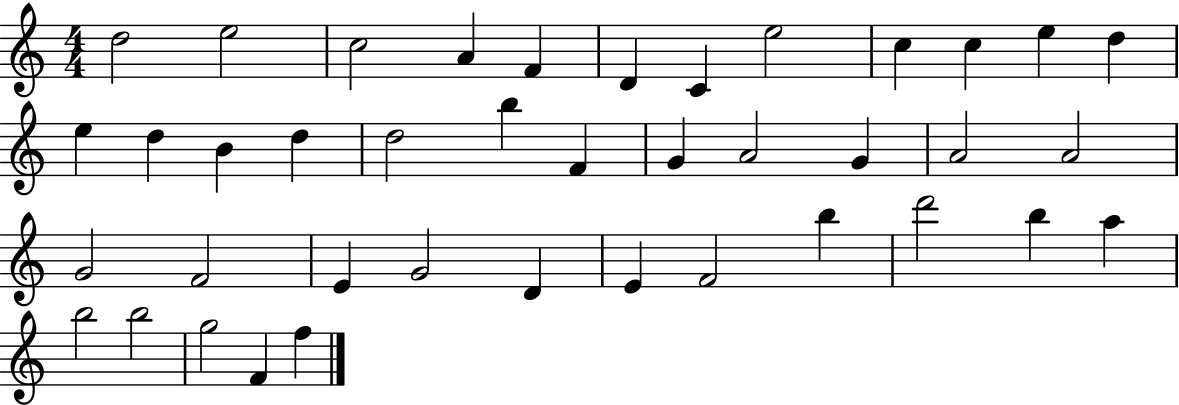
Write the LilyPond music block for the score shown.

{
  \clef treble
  \numericTimeSignature
  \time 4/4
  \key c \major
  d''2 e''2 | c''2 a'4 f'4 | d'4 c'4 e''2 | c''4 c''4 e''4 d''4 | \break e''4 d''4 b'4 d''4 | d''2 b''4 f'4 | g'4 a'2 g'4 | a'2 a'2 | \break g'2 f'2 | e'4 g'2 d'4 | e'4 f'2 b''4 | d'''2 b''4 a''4 | \break b''2 b''2 | g''2 f'4 f''4 | \bar "|."
}